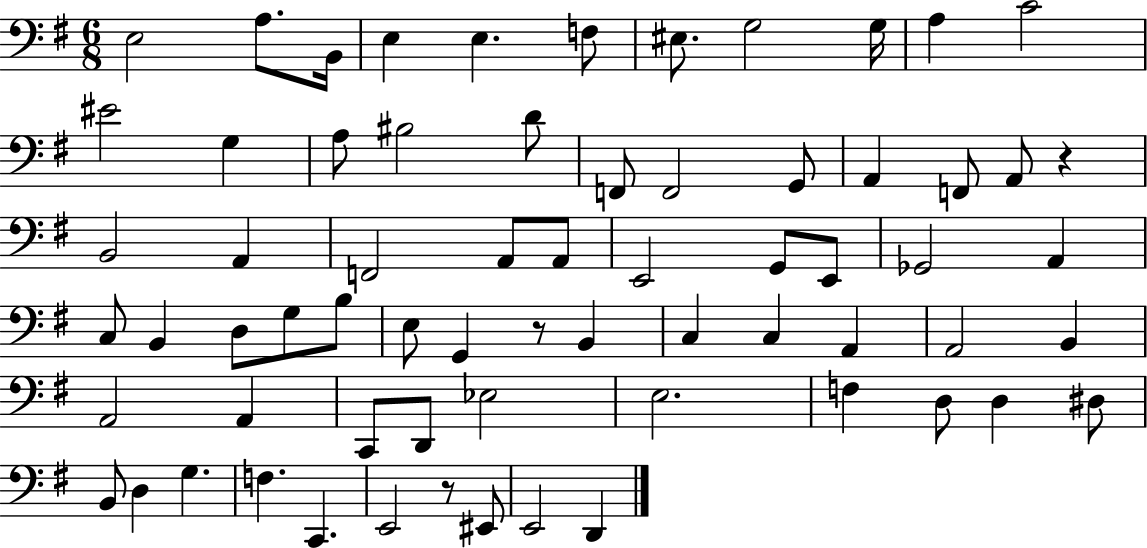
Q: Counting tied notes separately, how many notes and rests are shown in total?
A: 67